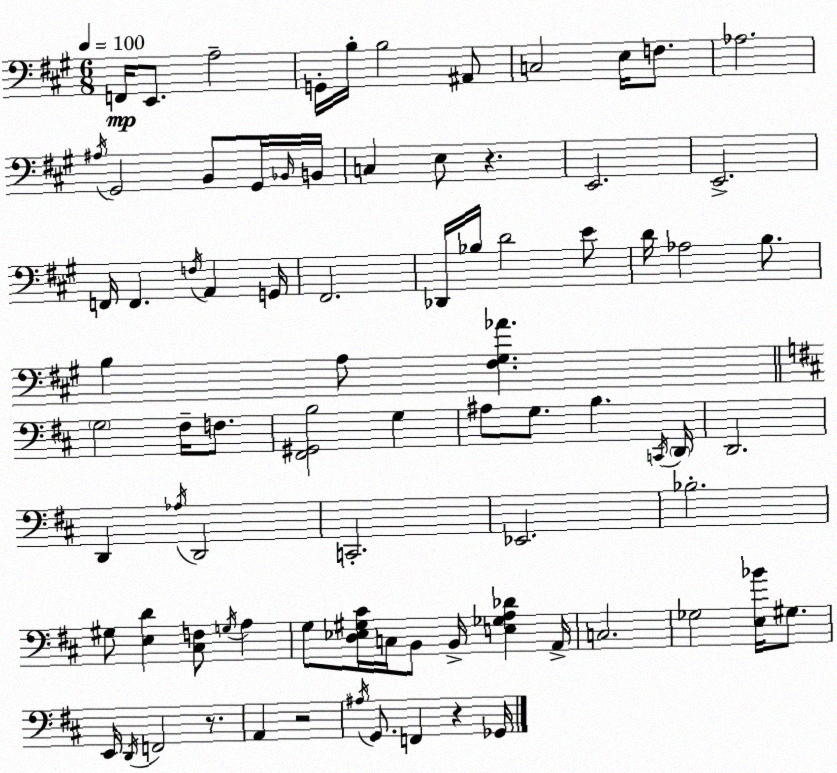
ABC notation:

X:1
T:
M:6/8
L:1/8
Q:1/4=100
K:A clef=bass
!mp!=F,,/2 E,,3/2 !tenuto!A,4 | .=G,,/2 .B,/2 B,4 ^A,, | =C,4 E,/2 =F,3/2 | _A,6 |
{/^A,/2} G,,4 B,, G,,/2 {_B,,/2} =B,,/2 | =C,2 E, z3 | E,,6 | !accent!E,,6 |
=F,,/2 =F,,3 {/=F,/2} A,,2 =G,,/2 | F,,6 | _D,,/2 _B,/2 =D4 E | D/2 _A,4 B,3/2 |
B,2 A, [F,G,_A]3 ||
K:Bm clef=bass
G,4 !tenuto!F,/2 =F,3/2 | [F,,^G,,B,]4 =G,2 | ^A, G,3/2 B,3 {/=C,,/2} D,,/2 | D,,6 |
D,,2 {/_A,/2} D,,4 | .=C,,6 | _E,,6 | ._B,6 |
^G, [E,D]2 [C,=F,] {/=G,/2} A,2 | G, [D,_E,^G,C]/2 =C,/2 B,, !accent!B,,/2 [=E,_G,A,_D]2 !accent!A,,/2 | =C,6 | _G,4 [E,_B]/2 ^G,3/2 |
E,,/2 {/D,,/2} =F,,4 z3/2 | A,,2 z4 | {/^A,/2} G,,3/2 =F,,2 z2 _G,,/2 |]